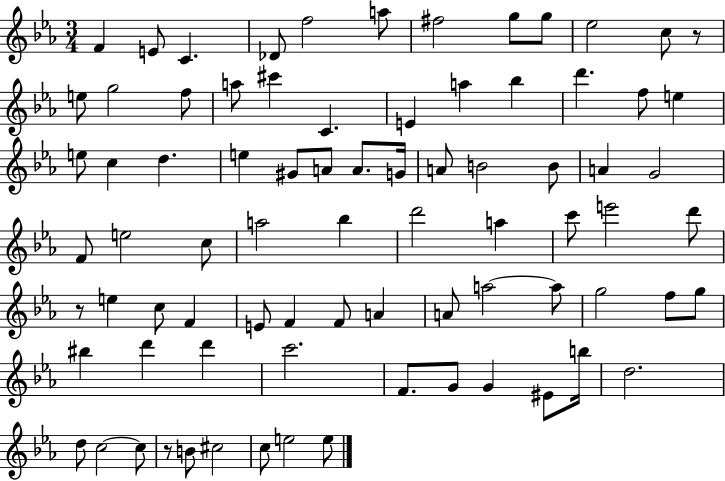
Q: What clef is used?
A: treble